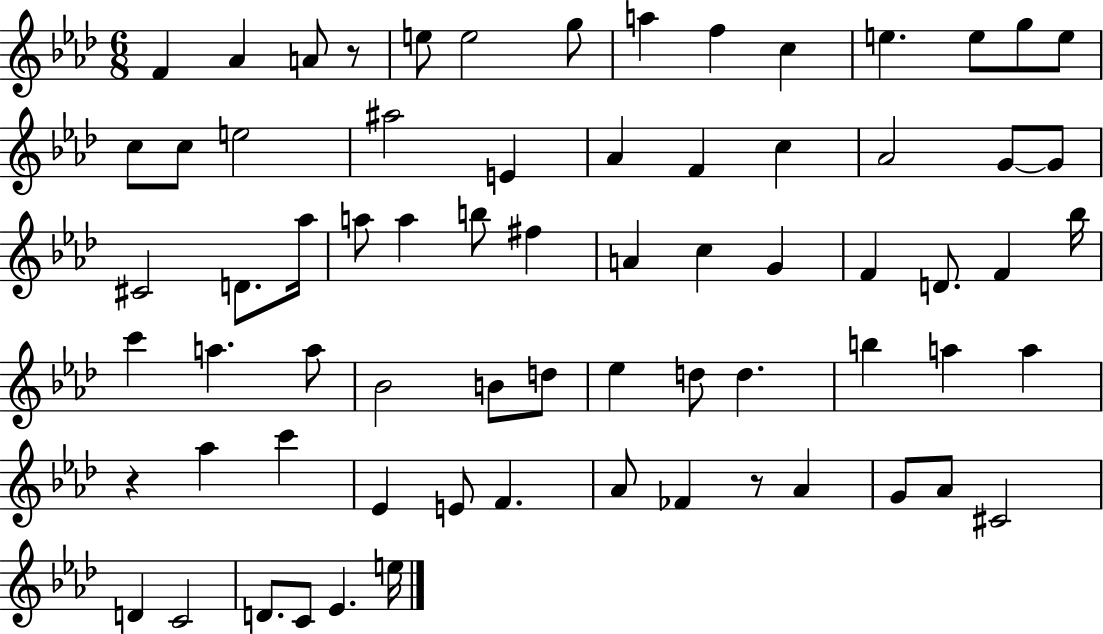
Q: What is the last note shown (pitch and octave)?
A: E5